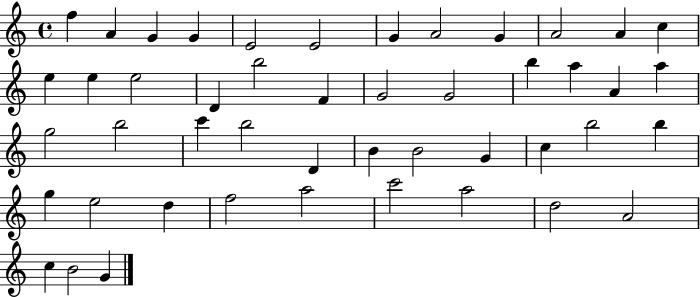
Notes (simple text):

F5/q A4/q G4/q G4/q E4/h E4/h G4/q A4/h G4/q A4/h A4/q C5/q E5/q E5/q E5/h D4/q B5/h F4/q G4/h G4/h B5/q A5/q A4/q A5/q G5/h B5/h C6/q B5/h D4/q B4/q B4/h G4/q C5/q B5/h B5/q G5/q E5/h D5/q F5/h A5/h C6/h A5/h D5/h A4/h C5/q B4/h G4/q